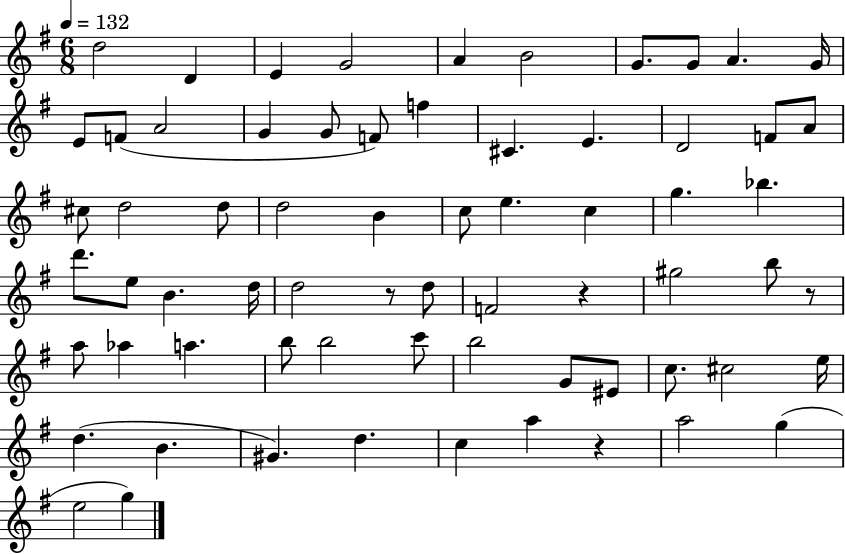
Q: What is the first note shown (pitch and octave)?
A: D5